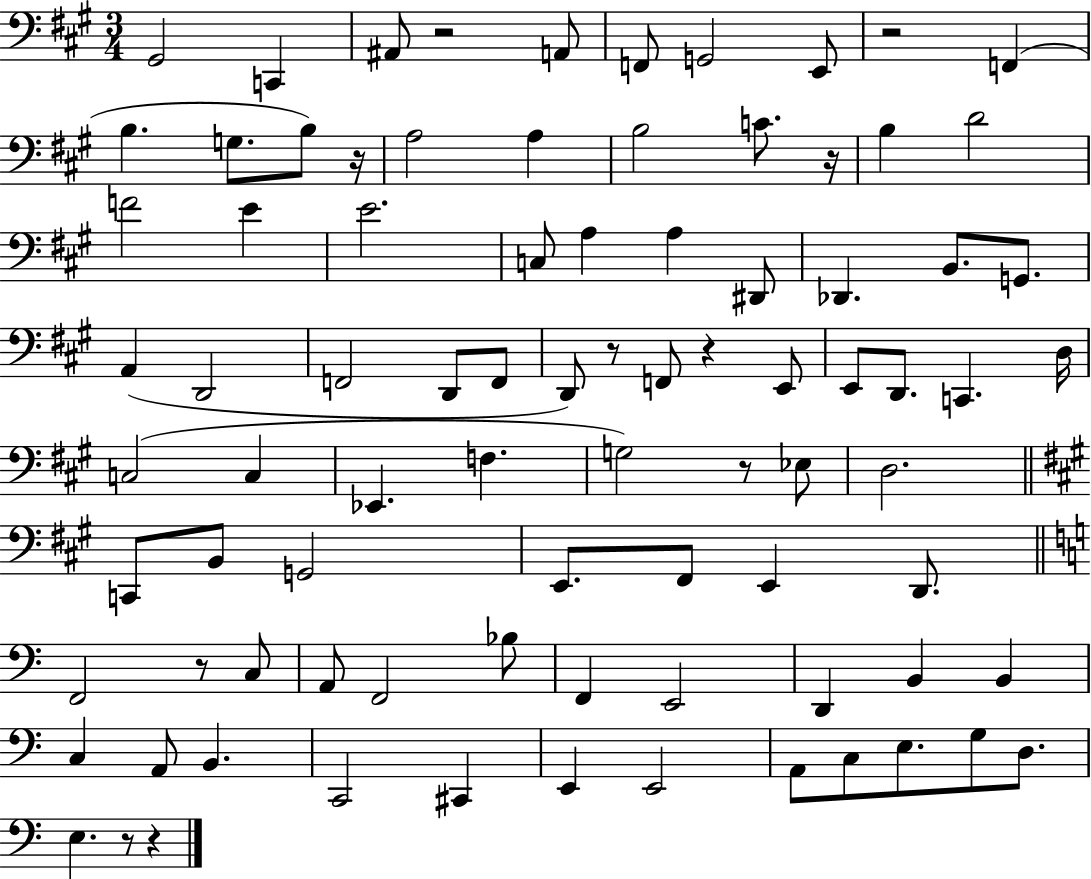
G#2/h C2/q A#2/e R/h A2/e F2/e G2/h E2/e R/h F2/q B3/q. G3/e. B3/e R/s A3/h A3/q B3/h C4/e. R/s B3/q D4/h F4/h E4/q E4/h. C3/e A3/q A3/q D#2/e Db2/q. B2/e. G2/e. A2/q D2/h F2/h D2/e F2/e D2/e R/e F2/e R/q E2/e E2/e D2/e. C2/q. D3/s C3/h C3/q Eb2/q. F3/q. G3/h R/e Eb3/e D3/h. C2/e B2/e G2/h E2/e. F#2/e E2/q D2/e. F2/h R/e C3/e A2/e F2/h Bb3/e F2/q E2/h D2/q B2/q B2/q C3/q A2/e B2/q. C2/h C#2/q E2/q E2/h A2/e C3/e E3/e. G3/e D3/e. E3/q. R/e R/q